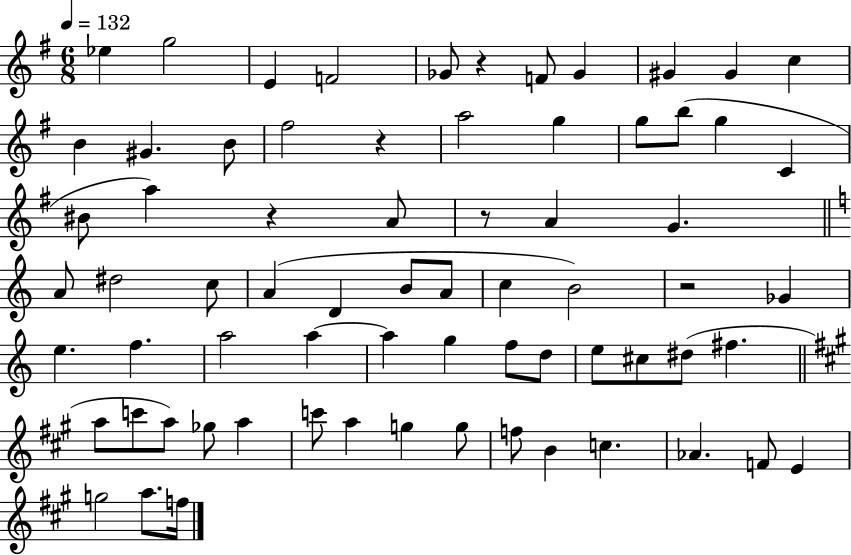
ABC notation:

X:1
T:
M:6/8
L:1/8
Q:1/4=132
K:G
_e2 g4 | E2 =F4 | _G z2 =F _G2 | ^G2 ^G2 c2 |
B2 ^G3 B | f4 z2 | a4 g2 | g (b g2 C2 |
^B a2) z2 A | z A2 G3 ||
K:Am
A ^d4 c | (A2 D2 B A | c2 B4) | z4 _G2 |
e3 f3 | a4 a2- | a2 g2 f d | e ^c (^d ^f3 ||
K:A
a =c' a) _g a2 | =c' a2 =g2 =g | =f B2 =c3 | _A3 =F E2 |
=g4 a3/2 =f/2 |]